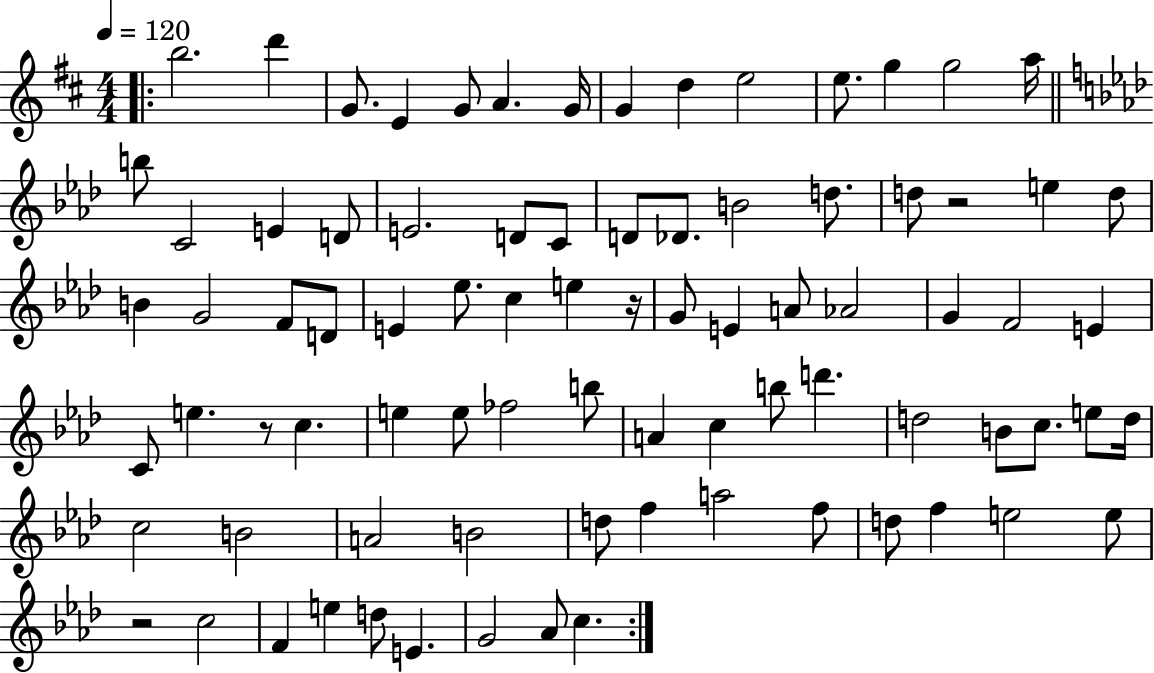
X:1
T:
M:4/4
L:1/8
Q:1/4=120
K:D
|: b6 d'2 | G3/2 E2 G A3 G/2 | G2 d2 e4 | e3/2 g2 g4 a/2 ||
K:Ab
=b C4 =E2 =D | =E6 =D C | =D _D3/2 =B4 =d3/2 | =d z4 =e2 =d |
=B2 G4 F =D | =E2 _e3/2 c2 =e2 z/2 | G =E2 =A _A4 | G2 F4 =E2 |
C =e3 z c3 | =e2 =e _f4 =b | =A2 c2 =b =d'3 | =d4 =B c3/2 =e =d/2 |
c4 =B4 | =A4 =B4 | =d f2 =a4 f | =d f2 =e4 =e |
z4 c4 | F2 =e2 =d =E3 | G4 A c3 :|